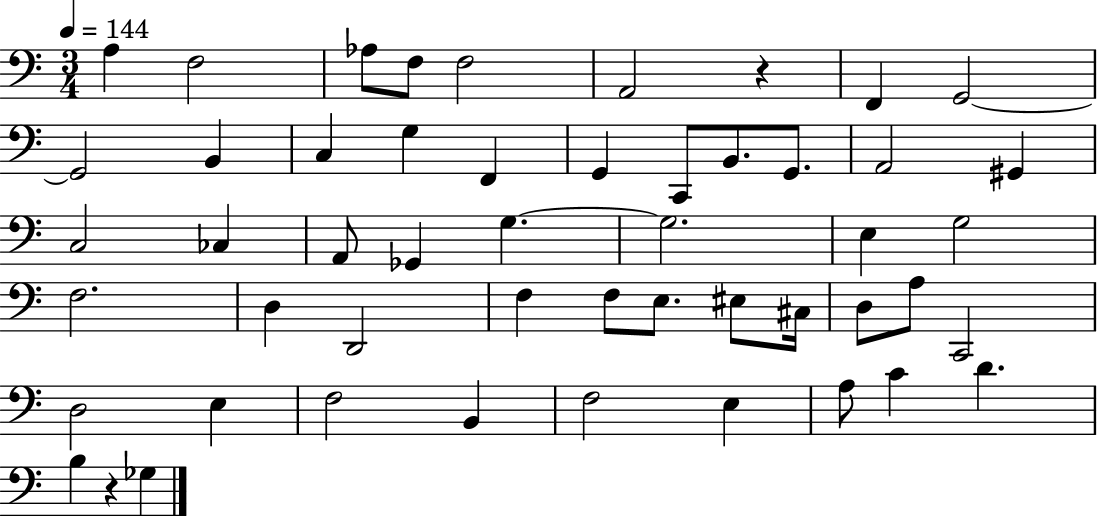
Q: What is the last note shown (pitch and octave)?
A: Gb3